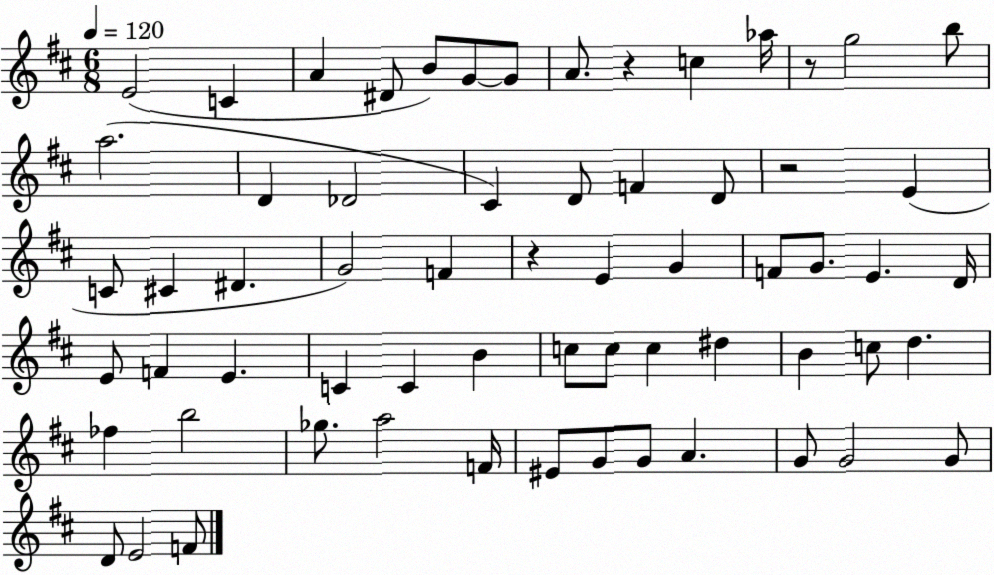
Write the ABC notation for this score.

X:1
T:
M:6/8
L:1/8
Q:1/4=120
K:D
(E4 =C2 | A2 ^D B) G- G | A3/2 z2 =c2 _a/2 | z g4 b |
(a6 | D2 _D4 | C2) D =F2 D | z4 (E2 |
=C ^C2 ^D3 | G4) =F2 | z2 E2 G2 | =F G3/2 E3 D/2 |
E =F2 E3 | =C2 =C2 B2 | =c =c =c2 ^d2 | B2 =c d3 |
_f2 b4 | _g3/2 a4 =F/2 | ^E G G A3 | G G4 G |
D E4 =F |]